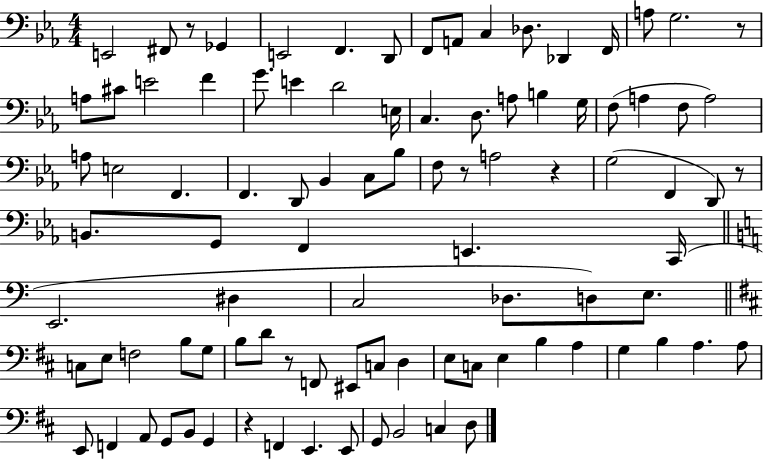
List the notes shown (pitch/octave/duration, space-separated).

E2/h F#2/e R/e Gb2/q E2/h F2/q. D2/e F2/e A2/e C3/q Db3/e. Db2/q F2/s A3/e G3/h. R/e A3/e C#4/e E4/h F4/q G4/e. E4/q D4/h E3/s C3/q. D3/e. A3/e B3/q G3/s F3/e A3/q F3/e A3/h A3/e E3/h F2/q. F2/q. D2/e Bb2/q C3/e Bb3/e F3/e R/e A3/h R/q G3/h F2/q D2/e R/e B2/e. G2/e F2/q E2/q. C2/s E2/h. D#3/q C3/h Db3/e. D3/e E3/e. C3/e E3/e F3/h B3/e G3/e B3/e D4/e R/e F2/e E#2/e C3/e D3/q E3/e C3/e E3/q B3/q A3/q G3/q B3/q A3/q. A3/e E2/e F2/q A2/e G2/e B2/e G2/q R/q F2/q E2/q. E2/e G2/e B2/h C3/q D3/e